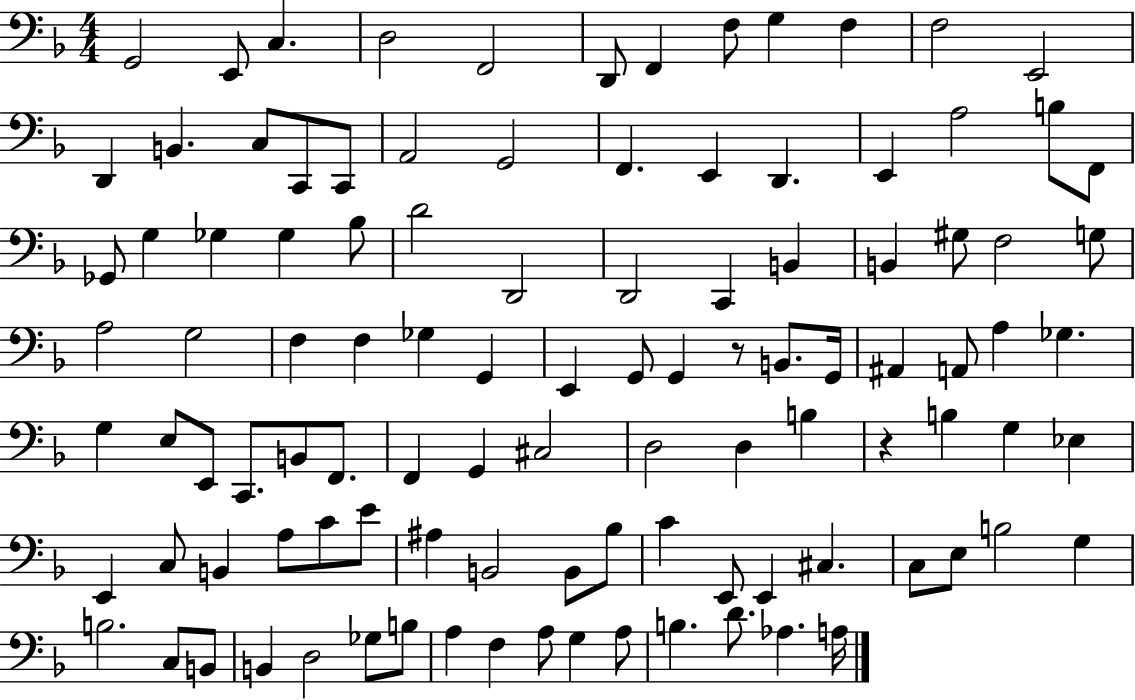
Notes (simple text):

G2/h E2/e C3/q. D3/h F2/h D2/e F2/q F3/e G3/q F3/q F3/h E2/h D2/q B2/q. C3/e C2/e C2/e A2/h G2/h F2/q. E2/q D2/q. E2/q A3/h B3/e F2/e Gb2/e G3/q Gb3/q Gb3/q Bb3/e D4/h D2/h D2/h C2/q B2/q B2/q G#3/e F3/h G3/e A3/h G3/h F3/q F3/q Gb3/q G2/q E2/q G2/e G2/q R/e B2/e. G2/s A#2/q A2/e A3/q Gb3/q. G3/q E3/e E2/e C2/e. B2/e F2/e. F2/q G2/q C#3/h D3/h D3/q B3/q R/q B3/q G3/q Eb3/q E2/q C3/e B2/q A3/e C4/e E4/e A#3/q B2/h B2/e Bb3/e C4/q E2/e E2/q C#3/q. C3/e E3/e B3/h G3/q B3/h. C3/e B2/e B2/q D3/h Gb3/e B3/e A3/q F3/q A3/e G3/q A3/e B3/q. D4/e. Ab3/q. A3/s